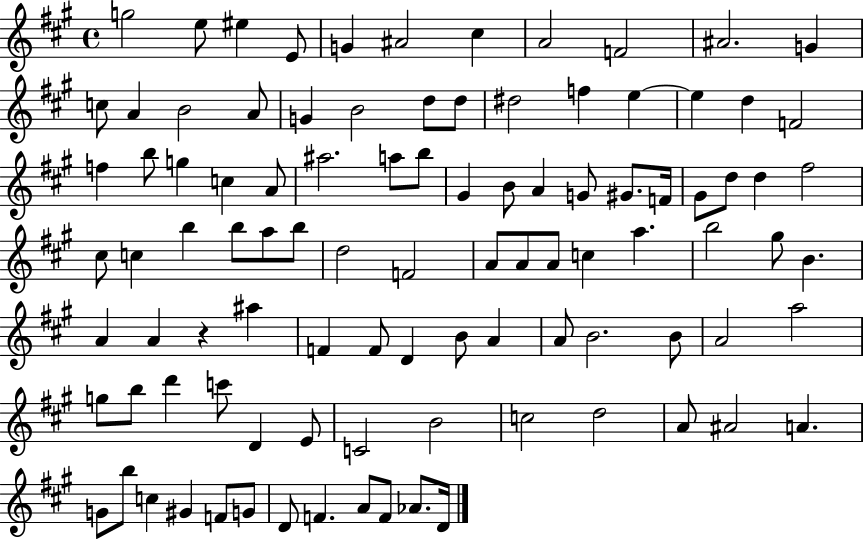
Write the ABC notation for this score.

X:1
T:
M:C
L:1/8
K:A
=g4 e ^e2 =E | =G2 ^A4 c2 | A4 =F4 | ^A6 =G2 |
=c A2 B4 A | =G2 B4 d d | ^d4 =f2 e2- | e2 d2 =F4 |
=f2 b =g2 =c2 A | ^a6 =a b | G2 B A2 =G ^G3/2 =F/2 | G d d2 f4 |
c =c2 b2 b a b | d4 =F4 | A A A =c2 a3 | b4 g B3 |
A2 A2 z2 ^a2 | =F2 =F D2 B A2 | A B6 B | A4 a4 |
=g b d'2 =c' D2 E | =C4 B4 | =c4 d4 | A ^A4 =A3 |
=G b =c2 ^G2 =F =G | D =F3 A =F _A3/2 D/2 |]